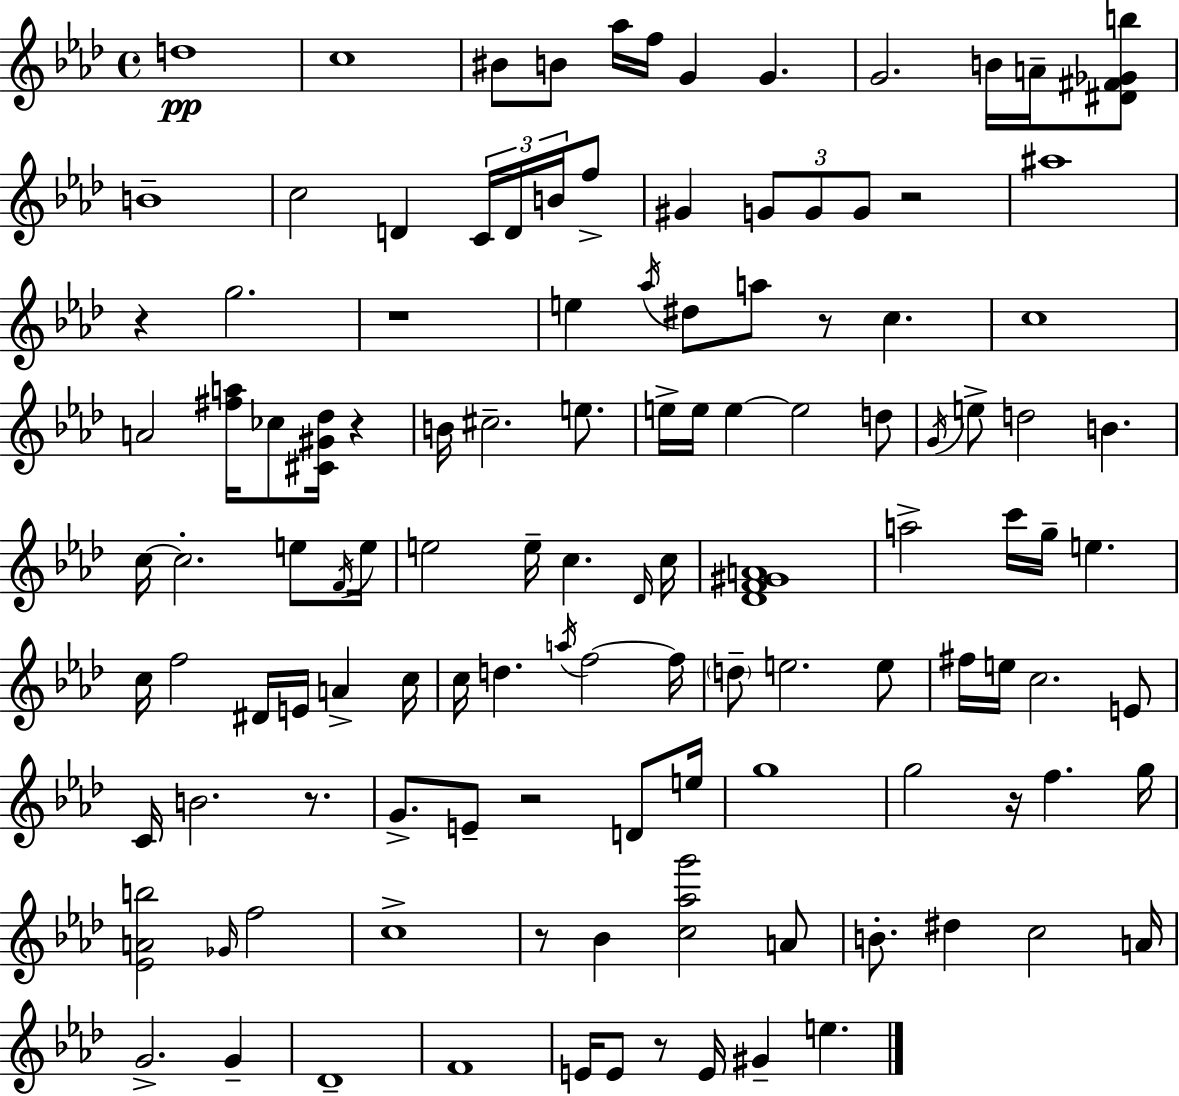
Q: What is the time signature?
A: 4/4